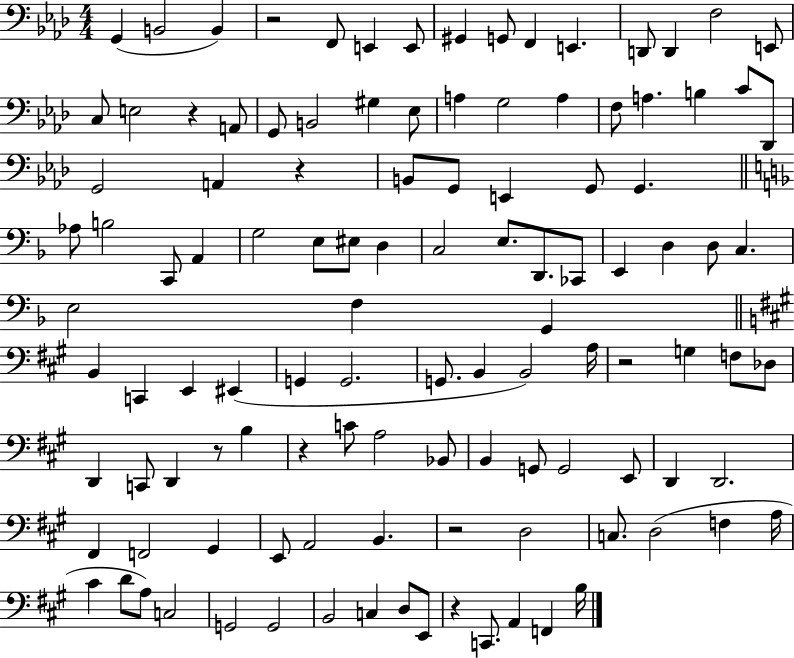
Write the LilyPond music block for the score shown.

{
  \clef bass
  \numericTimeSignature
  \time 4/4
  \key aes \major
  g,4( b,2 b,4) | r2 f,8 e,4 e,8 | gis,4 g,8 f,4 e,4. | d,8 d,4 f2 e,8 | \break c8 e2 r4 a,8 | g,8 b,2 gis4 ees8 | a4 g2 a4 | f8 a4. b4 c'8 des,8 | \break g,2 a,4 r4 | b,8 g,8 e,4 g,8 g,4. | \bar "||" \break \key f \major aes8 b2 c,8 a,4 | g2 e8 eis8 d4 | c2 e8. d,8. ces,8 | e,4 d4 d8 c4. | \break e2 f4 g,4 | \bar "||" \break \key a \major b,4 c,4 e,4 eis,4( | g,4 g,2. | g,8. b,4 b,2) a16 | r2 g4 f8 des8 | \break d,4 c,8 d,4 r8 b4 | r4 c'8 a2 bes,8 | b,4 g,8 g,2 e,8 | d,4 d,2. | \break fis,4 f,2 gis,4 | e,8 a,2 b,4. | r2 d2 | c8. d2( f4 a16 | \break cis'4 d'8 a8) c2 | g,2 g,2 | b,2 c4 d8 e,8 | r4 c,8. a,4 f,4 b16 | \break \bar "|."
}